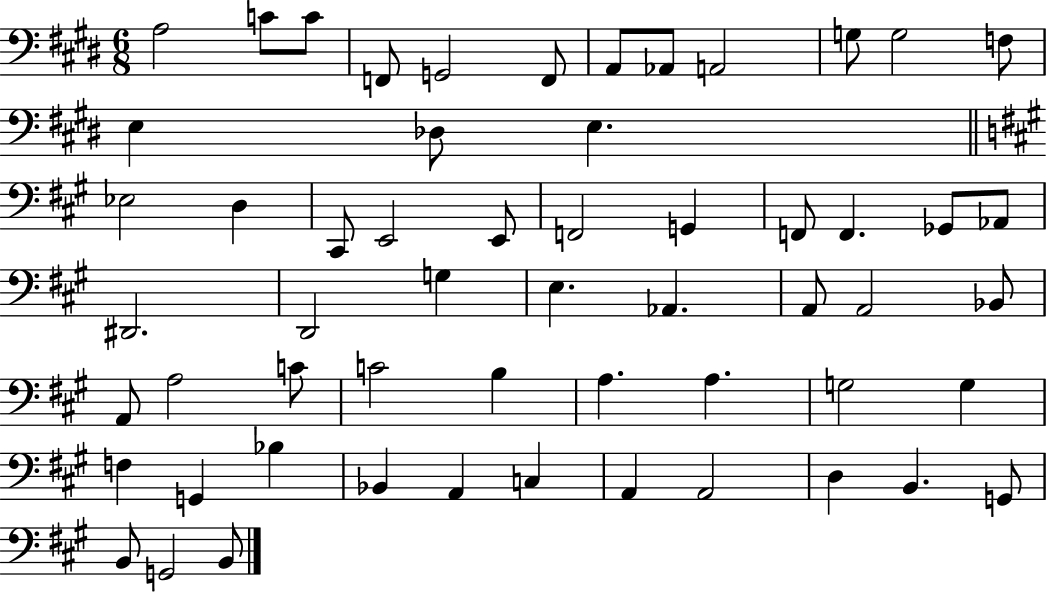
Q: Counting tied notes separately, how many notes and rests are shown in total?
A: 57